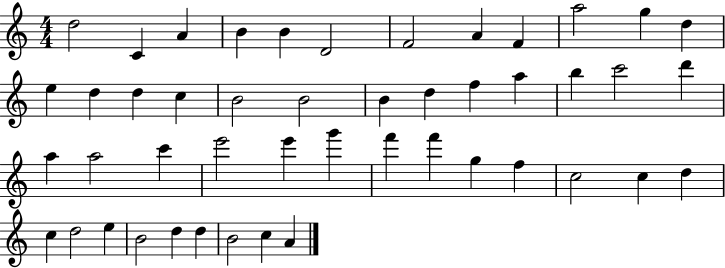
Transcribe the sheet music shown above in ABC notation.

X:1
T:
M:4/4
L:1/8
K:C
d4 C2 A2 | B2 B2 D4 | F4 A2 F2 | a4 g2 d2 |
e2 d2 d2 c2 | B4 B4 | B2 d2 f2 a2 | b2 c'4 d'2 |
a2 a4 c'2 | e'4 e'2 g'2 | f'2 f'2 g2 f2 | c4 c2 d2 |
c2 d4 e2 | B4 d2 d2 | B4 c2 A2 |]